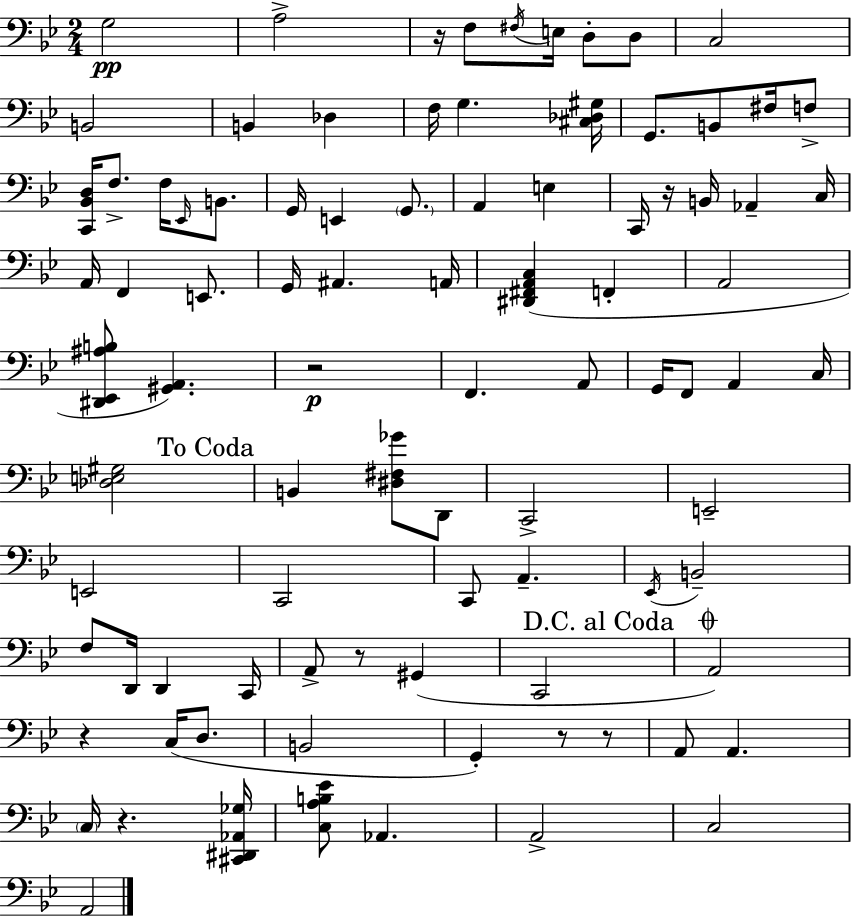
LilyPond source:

{
  \clef bass
  \numericTimeSignature
  \time 2/4
  \key bes \major
  g2\pp | a2-> | r16 f8 \acciaccatura { fis16 } e16 d8-. d8 | c2 | \break b,2 | b,4 des4 | f16 g4. <cis des gis>16 | g,8. b,8 fis16 f8-> | \break <c, bes, d>16 f8.-> f16 \grace { ees,16 } b,8. | g,16 e,4 \parenthesize g,8. | a,4 e4 | c,16 r16 b,16 aes,4-- c16 | \break a,16 f,4 e,8. | g,16 ais,4. a,16 | <dis, fis, a, c>4( f,4-. | a,2 | \break <dis, ees, ais b>8 <gis, a,>4.) | r2\p | f,4. a,8 | g,16 f,8 a,4 c16 | \break <des e gis>2 | \once \override Score.RehearsalMark.break-visibility = #begin-of-line-invisible \once \override Score.RehearsalMark.self-alignment-X = #RIGHT \mark "To Coda" b,4 <dis fis ges'>8 d,8 | c,2-> | e,2-- | \break e,2 | c,2 | c,8 a,4.-- | \acciaccatura { ees,16 } b,2-- | \break f8 d,16 d,4 c,16 | a,8-> r8 gis,4( | c,2 | \once \override Score.RehearsalMark.break-visibility = #begin-of-line-invisible \once \override Score.RehearsalMark.self-alignment-X = #RIGHT \mark "D.C. al Coda" <>^\markup { \musicglyph "scripts.coda" } a,2) | \break r4 c16( d8. | b,2 | g,4-.) r8 r8 | a,8 a,4. | \break \parenthesize c16 r4. <cis, dis, aes, ges>16 | <c a b ees'>8 aes,4. | a,2-> | c2 | \break a,2 | \bar "|."
}